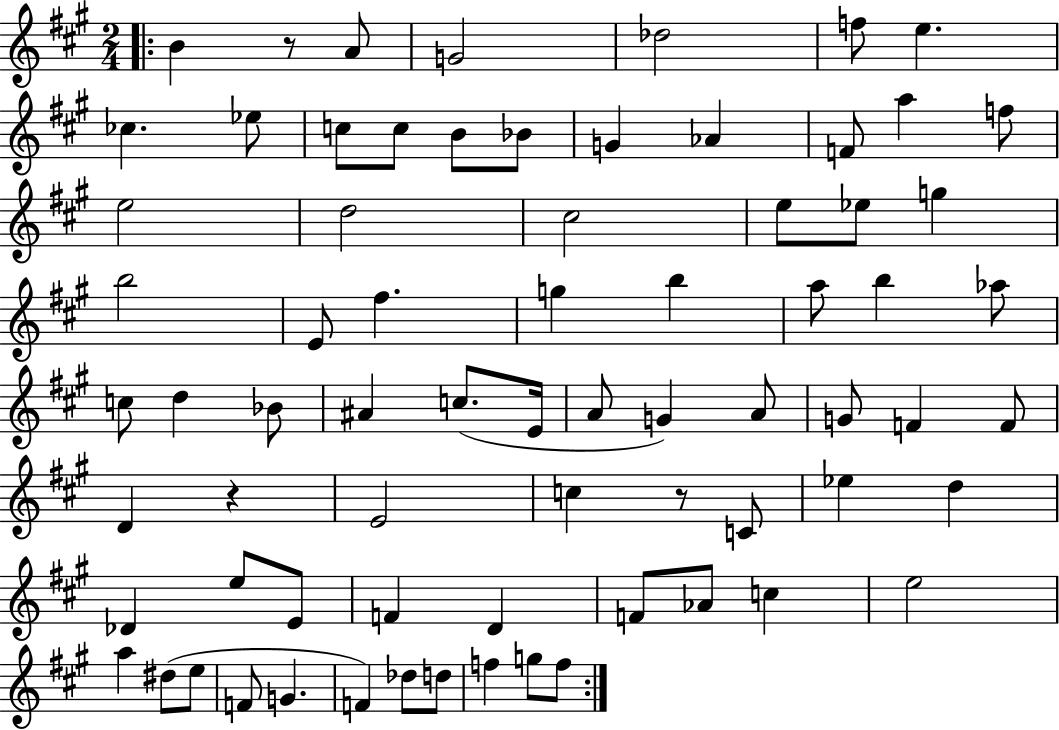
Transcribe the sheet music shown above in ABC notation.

X:1
T:
M:2/4
L:1/8
K:A
|: B2 z A | =G4 | _d4 | =f e3 |
_c3 _e | =c =c B _B | =G2 _A2 | =F a2 =f |
e4 | d4 | c4 | e _e =g2 |
b4 | E f3 | =g2 b2 | a b2 _a |
=c d2 _B | ^A2 (=c3/2 E/2 | A =G2) A | =G =F2 =F |
D2 z2 | E4 | =c2 z =C | _e2 d2 |
_D2 e E | =F2 D2 | =F _A =c2 | e4 |
a2 (^d e | =F =G3 | =F2) _d =d | =f2 =g =f :|